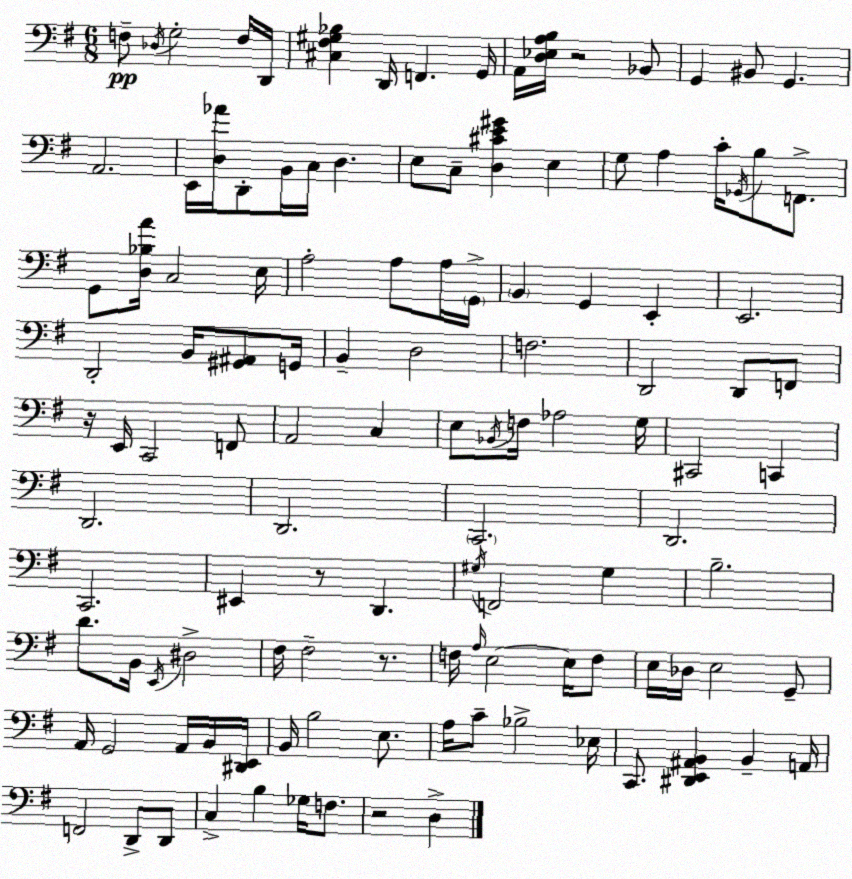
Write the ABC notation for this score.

X:1
T:
M:6/8
L:1/8
K:G clef=bass
!pp!!tenuto!=F, {/_D,/2} .G,4 =F,/2 =D,,/2 | [^C,F,^G,_B,]2 D,,/2 =F,,3 =G,,/2 | A,,/2 [D,_E,A,B,]/2 z4 _B,, | G,,2 ^B,, G,,3 |
A,,6 | E,,/2 [D,_A]/2 .D,, B,,/2 C,/2 D,3 | E, !tenuto!C, [D,^CE^G]2 E,2 | G, A,2 .C/2 {/_G,,/2} B, !accent!=F,,3/2 |
G,, [D,_B,A]/2 C,4 E,/2 | .A,4 A, A,/2 !accent!G,,/2 | B,,2 G,,2 .E,,2 | E,,6 |
.D,,4 B,,/2 [^G,,^A,,] =G,,/2 | !tenuto!B,,2 D,4 | =F,6 | D,,4 D,, =F,, |
z/2 E,,/2 C,,4 =F,, | A,,4 C,2 | E, {/_B,,/2} =F,/2 _A,4 G,/2 | ^C,,4 =C,,2 |
D,,6 | D,,6 | C,,6 | D,,6 |
C,,6 | ^E,,2 z D,,3 | {/^G,/2} =F,,4 ^G,2 | !tenuto!B,6 |
D3/2 B,,/2 {/E,,/2} !accent!^D,4 | F,/2 !tenuto!F,4 z3/2 | =F,/2 {A,/2} E,4- E,/2 =F, | E,/2 _D,/2 E,4 !tenuto!G,, |
A,,/2 G,,4 A,,/2 B,,/2 [^D,,E,,]/2 | B,,/2 B,4 E,3/2 | A,/2 !tenuto!C !accent!_B,4 _E,/2 | C,,3/2 [^D,,E,,^A,,B,,]2 !tenuto!B,,2 =A,,/2 |
=F,,4 !accent!D,, D,, | !accent!C,2 B,2 _G,/2 =F,3/2 | z4 !accent!D,2 |]